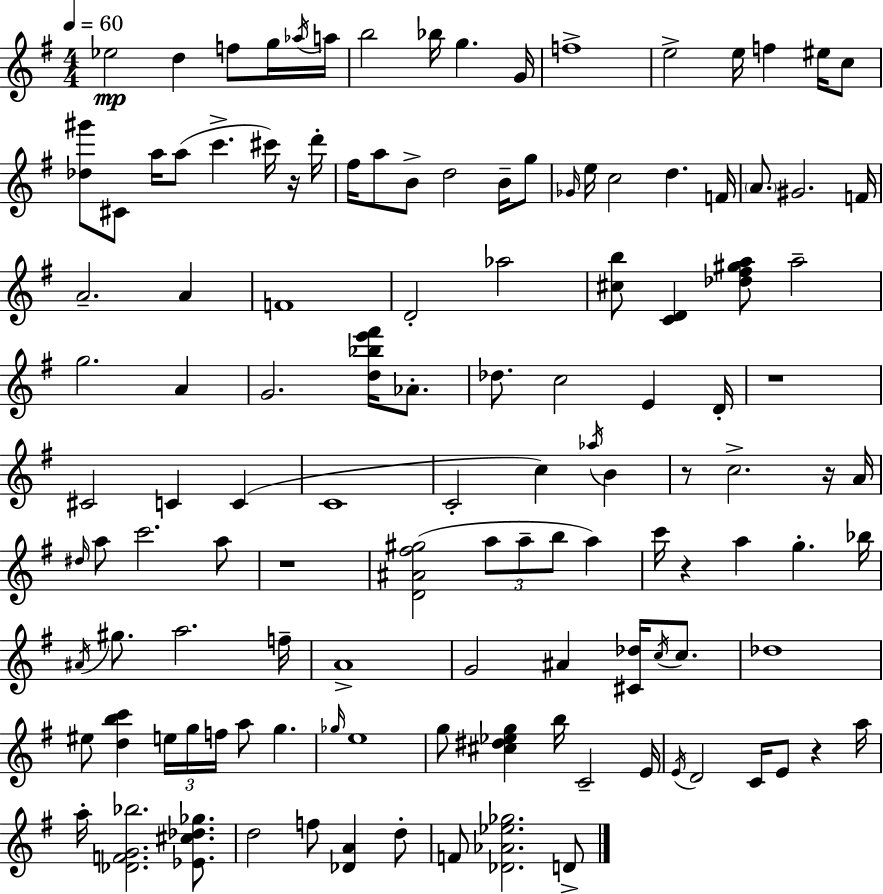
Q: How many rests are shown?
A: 7